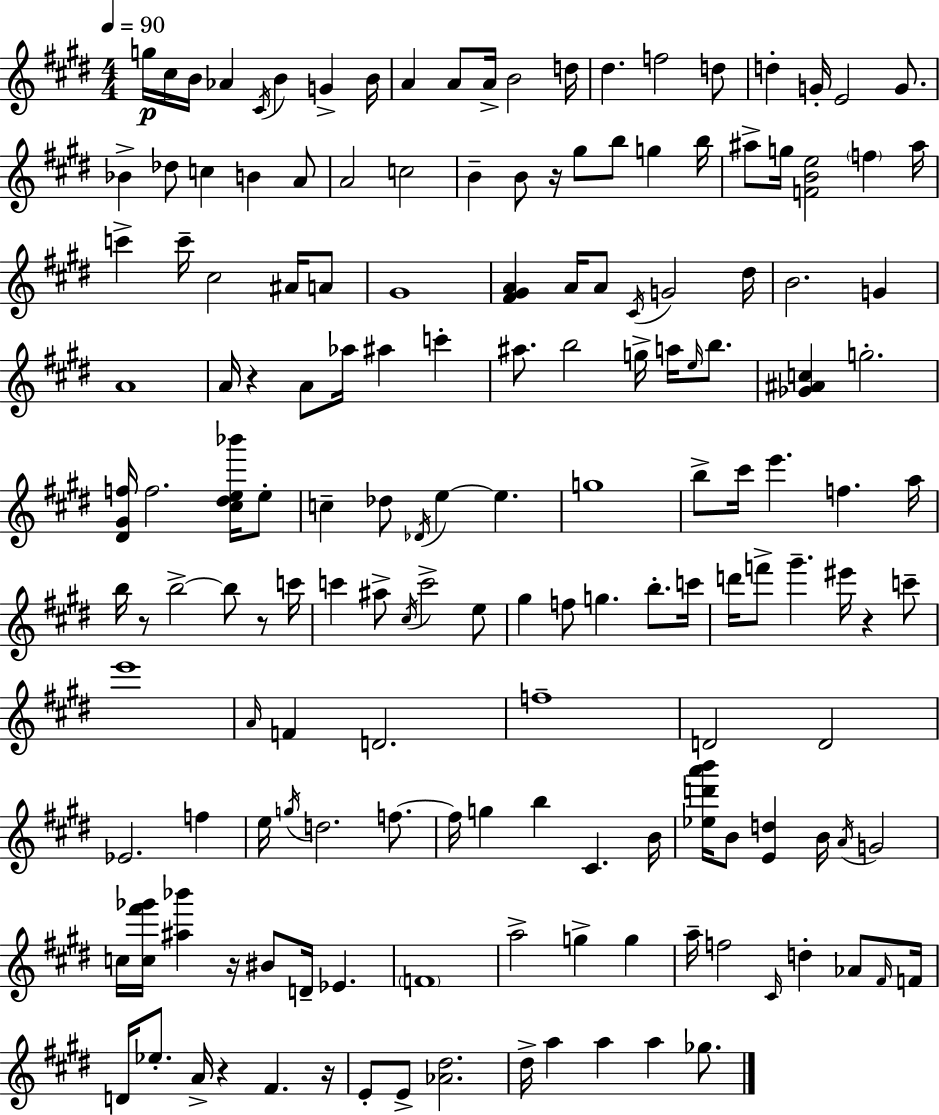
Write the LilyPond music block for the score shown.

{
  \clef treble
  \numericTimeSignature
  \time 4/4
  \key e \major
  \tempo 4 = 90
  g''16\p cis''16 b'16 aes'4 \acciaccatura { cis'16 } b'4 g'4-> b'16 | a'4 a'8 a'16-> b'2 d''16 | dis''4. f''2 d''8 | d''4-. g'16-. e'2 g'8. | \break bes'4-> des''8 c''4 b'4 a'8 | a'2 c''2 | b'4-- b'8 r16 gis''8 b''8 g''4 b''16 | ais''8-> g''16 <f' b' e''>2 \parenthesize f''4 ais''16 | \break c'''4-> c'''16-- cis''2 ais'16 a'8 | gis'1 | <fis' gis' a'>4 a'16 a'8 \acciaccatura { cis'16 } g'2 dis''16 | b'2. g'4 | \break a'1 | a'16 r4 a'8 aes''16 ais''4 c'''4-. | ais''8. b''2 g''16-> a''16 \grace { e''16 } b''8. | <ges' ais' c''>4 g''2.-. | \break <dis' gis' f''>16 f''2. <cis'' dis'' e'' bes'''>16 e''8-. | c''4-- des''8 \acciaccatura { des'16 } e''4~ e''4. | g''1 | b''8-> cis'''16 e'''4. f''4. a''16 | \break b''16 r8 b''2->~ b''8 r8 c'''16 | c'''4 ais''8-> \acciaccatura { cis''16 } c'''2-> e''8 | gis''4 f''8 g''4. b''8.-. c'''16 | d'''16 f'''8-> gis'''4.-- eis'''16 r4 c'''8-- | \break e'''1 | \grace { a'16 } f'4 d'2. | f''1-- | d'2 d'2 | \break ees'2. f''4 | e''16 \acciaccatura { g''16 } d''2. f''8.~ | f''16 g''4 b''4 cis'4. b'16 | <ees'' d''' a''' b'''>16 b'8 <e' d''>4 b'16 \acciaccatura { a'16 } g'2 | \break c''16 <c'' fis''' ges'''>16 <ais'' bes'''>4 r16 bis'8 d'16-- ees'4. | \parenthesize f'1 | a''2-> g''4-> g''4 | a''16-- f''2 \grace { cis'16 } d''4-. aes'8 \grace { fis'16 } f'16 | \break d'16 ees''8.-. a'16-> r4 fis'4. r16 | e'8-. e'8-> <aes' dis''>2. | dis''16-> a''4 a''4 a''4 ges''8. | \bar "|."
}